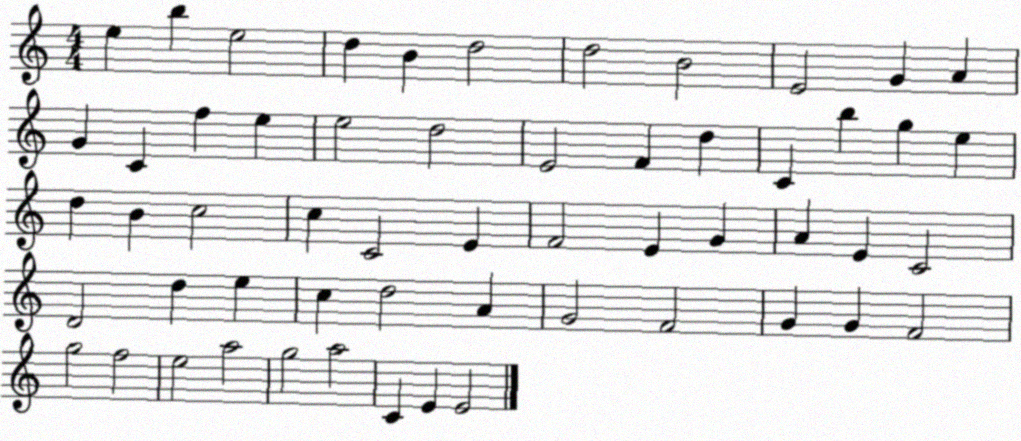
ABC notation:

X:1
T:
M:4/4
L:1/8
K:C
e2 b2 e4 | d2 B2 d4 | d4 B4 | E4 G2 A2 |
G2 C2 f2 e2 | e4 d4 | E4 F2 d2 | C2 b2 g2 e2 |
d2 B2 c4 | c2 C4 E2 | F4 E2 G2 | A2 E2 C4 |
D4 d2 e2 | c2 d4 A2 | G4 F4 | G2 G2 F4 |
g4 f4 | e4 a4 | g4 a4 | C2 E2 E4 |]